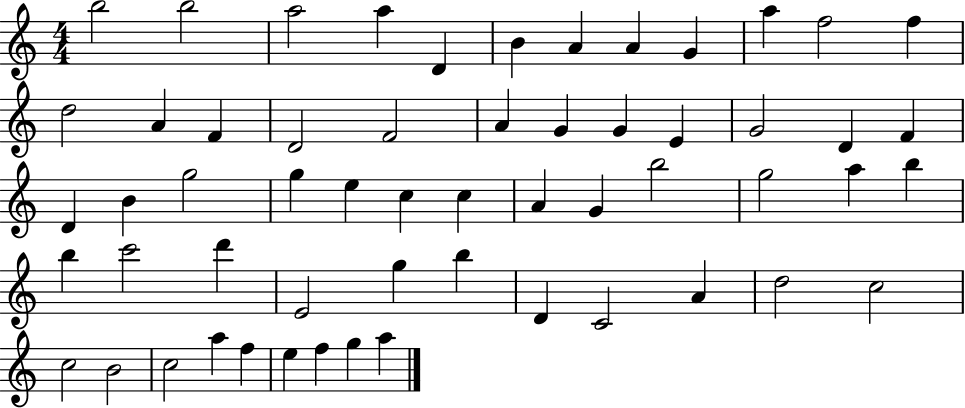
{
  \clef treble
  \numericTimeSignature
  \time 4/4
  \key c \major
  b''2 b''2 | a''2 a''4 d'4 | b'4 a'4 a'4 g'4 | a''4 f''2 f''4 | \break d''2 a'4 f'4 | d'2 f'2 | a'4 g'4 g'4 e'4 | g'2 d'4 f'4 | \break d'4 b'4 g''2 | g''4 e''4 c''4 c''4 | a'4 g'4 b''2 | g''2 a''4 b''4 | \break b''4 c'''2 d'''4 | e'2 g''4 b''4 | d'4 c'2 a'4 | d''2 c''2 | \break c''2 b'2 | c''2 a''4 f''4 | e''4 f''4 g''4 a''4 | \bar "|."
}